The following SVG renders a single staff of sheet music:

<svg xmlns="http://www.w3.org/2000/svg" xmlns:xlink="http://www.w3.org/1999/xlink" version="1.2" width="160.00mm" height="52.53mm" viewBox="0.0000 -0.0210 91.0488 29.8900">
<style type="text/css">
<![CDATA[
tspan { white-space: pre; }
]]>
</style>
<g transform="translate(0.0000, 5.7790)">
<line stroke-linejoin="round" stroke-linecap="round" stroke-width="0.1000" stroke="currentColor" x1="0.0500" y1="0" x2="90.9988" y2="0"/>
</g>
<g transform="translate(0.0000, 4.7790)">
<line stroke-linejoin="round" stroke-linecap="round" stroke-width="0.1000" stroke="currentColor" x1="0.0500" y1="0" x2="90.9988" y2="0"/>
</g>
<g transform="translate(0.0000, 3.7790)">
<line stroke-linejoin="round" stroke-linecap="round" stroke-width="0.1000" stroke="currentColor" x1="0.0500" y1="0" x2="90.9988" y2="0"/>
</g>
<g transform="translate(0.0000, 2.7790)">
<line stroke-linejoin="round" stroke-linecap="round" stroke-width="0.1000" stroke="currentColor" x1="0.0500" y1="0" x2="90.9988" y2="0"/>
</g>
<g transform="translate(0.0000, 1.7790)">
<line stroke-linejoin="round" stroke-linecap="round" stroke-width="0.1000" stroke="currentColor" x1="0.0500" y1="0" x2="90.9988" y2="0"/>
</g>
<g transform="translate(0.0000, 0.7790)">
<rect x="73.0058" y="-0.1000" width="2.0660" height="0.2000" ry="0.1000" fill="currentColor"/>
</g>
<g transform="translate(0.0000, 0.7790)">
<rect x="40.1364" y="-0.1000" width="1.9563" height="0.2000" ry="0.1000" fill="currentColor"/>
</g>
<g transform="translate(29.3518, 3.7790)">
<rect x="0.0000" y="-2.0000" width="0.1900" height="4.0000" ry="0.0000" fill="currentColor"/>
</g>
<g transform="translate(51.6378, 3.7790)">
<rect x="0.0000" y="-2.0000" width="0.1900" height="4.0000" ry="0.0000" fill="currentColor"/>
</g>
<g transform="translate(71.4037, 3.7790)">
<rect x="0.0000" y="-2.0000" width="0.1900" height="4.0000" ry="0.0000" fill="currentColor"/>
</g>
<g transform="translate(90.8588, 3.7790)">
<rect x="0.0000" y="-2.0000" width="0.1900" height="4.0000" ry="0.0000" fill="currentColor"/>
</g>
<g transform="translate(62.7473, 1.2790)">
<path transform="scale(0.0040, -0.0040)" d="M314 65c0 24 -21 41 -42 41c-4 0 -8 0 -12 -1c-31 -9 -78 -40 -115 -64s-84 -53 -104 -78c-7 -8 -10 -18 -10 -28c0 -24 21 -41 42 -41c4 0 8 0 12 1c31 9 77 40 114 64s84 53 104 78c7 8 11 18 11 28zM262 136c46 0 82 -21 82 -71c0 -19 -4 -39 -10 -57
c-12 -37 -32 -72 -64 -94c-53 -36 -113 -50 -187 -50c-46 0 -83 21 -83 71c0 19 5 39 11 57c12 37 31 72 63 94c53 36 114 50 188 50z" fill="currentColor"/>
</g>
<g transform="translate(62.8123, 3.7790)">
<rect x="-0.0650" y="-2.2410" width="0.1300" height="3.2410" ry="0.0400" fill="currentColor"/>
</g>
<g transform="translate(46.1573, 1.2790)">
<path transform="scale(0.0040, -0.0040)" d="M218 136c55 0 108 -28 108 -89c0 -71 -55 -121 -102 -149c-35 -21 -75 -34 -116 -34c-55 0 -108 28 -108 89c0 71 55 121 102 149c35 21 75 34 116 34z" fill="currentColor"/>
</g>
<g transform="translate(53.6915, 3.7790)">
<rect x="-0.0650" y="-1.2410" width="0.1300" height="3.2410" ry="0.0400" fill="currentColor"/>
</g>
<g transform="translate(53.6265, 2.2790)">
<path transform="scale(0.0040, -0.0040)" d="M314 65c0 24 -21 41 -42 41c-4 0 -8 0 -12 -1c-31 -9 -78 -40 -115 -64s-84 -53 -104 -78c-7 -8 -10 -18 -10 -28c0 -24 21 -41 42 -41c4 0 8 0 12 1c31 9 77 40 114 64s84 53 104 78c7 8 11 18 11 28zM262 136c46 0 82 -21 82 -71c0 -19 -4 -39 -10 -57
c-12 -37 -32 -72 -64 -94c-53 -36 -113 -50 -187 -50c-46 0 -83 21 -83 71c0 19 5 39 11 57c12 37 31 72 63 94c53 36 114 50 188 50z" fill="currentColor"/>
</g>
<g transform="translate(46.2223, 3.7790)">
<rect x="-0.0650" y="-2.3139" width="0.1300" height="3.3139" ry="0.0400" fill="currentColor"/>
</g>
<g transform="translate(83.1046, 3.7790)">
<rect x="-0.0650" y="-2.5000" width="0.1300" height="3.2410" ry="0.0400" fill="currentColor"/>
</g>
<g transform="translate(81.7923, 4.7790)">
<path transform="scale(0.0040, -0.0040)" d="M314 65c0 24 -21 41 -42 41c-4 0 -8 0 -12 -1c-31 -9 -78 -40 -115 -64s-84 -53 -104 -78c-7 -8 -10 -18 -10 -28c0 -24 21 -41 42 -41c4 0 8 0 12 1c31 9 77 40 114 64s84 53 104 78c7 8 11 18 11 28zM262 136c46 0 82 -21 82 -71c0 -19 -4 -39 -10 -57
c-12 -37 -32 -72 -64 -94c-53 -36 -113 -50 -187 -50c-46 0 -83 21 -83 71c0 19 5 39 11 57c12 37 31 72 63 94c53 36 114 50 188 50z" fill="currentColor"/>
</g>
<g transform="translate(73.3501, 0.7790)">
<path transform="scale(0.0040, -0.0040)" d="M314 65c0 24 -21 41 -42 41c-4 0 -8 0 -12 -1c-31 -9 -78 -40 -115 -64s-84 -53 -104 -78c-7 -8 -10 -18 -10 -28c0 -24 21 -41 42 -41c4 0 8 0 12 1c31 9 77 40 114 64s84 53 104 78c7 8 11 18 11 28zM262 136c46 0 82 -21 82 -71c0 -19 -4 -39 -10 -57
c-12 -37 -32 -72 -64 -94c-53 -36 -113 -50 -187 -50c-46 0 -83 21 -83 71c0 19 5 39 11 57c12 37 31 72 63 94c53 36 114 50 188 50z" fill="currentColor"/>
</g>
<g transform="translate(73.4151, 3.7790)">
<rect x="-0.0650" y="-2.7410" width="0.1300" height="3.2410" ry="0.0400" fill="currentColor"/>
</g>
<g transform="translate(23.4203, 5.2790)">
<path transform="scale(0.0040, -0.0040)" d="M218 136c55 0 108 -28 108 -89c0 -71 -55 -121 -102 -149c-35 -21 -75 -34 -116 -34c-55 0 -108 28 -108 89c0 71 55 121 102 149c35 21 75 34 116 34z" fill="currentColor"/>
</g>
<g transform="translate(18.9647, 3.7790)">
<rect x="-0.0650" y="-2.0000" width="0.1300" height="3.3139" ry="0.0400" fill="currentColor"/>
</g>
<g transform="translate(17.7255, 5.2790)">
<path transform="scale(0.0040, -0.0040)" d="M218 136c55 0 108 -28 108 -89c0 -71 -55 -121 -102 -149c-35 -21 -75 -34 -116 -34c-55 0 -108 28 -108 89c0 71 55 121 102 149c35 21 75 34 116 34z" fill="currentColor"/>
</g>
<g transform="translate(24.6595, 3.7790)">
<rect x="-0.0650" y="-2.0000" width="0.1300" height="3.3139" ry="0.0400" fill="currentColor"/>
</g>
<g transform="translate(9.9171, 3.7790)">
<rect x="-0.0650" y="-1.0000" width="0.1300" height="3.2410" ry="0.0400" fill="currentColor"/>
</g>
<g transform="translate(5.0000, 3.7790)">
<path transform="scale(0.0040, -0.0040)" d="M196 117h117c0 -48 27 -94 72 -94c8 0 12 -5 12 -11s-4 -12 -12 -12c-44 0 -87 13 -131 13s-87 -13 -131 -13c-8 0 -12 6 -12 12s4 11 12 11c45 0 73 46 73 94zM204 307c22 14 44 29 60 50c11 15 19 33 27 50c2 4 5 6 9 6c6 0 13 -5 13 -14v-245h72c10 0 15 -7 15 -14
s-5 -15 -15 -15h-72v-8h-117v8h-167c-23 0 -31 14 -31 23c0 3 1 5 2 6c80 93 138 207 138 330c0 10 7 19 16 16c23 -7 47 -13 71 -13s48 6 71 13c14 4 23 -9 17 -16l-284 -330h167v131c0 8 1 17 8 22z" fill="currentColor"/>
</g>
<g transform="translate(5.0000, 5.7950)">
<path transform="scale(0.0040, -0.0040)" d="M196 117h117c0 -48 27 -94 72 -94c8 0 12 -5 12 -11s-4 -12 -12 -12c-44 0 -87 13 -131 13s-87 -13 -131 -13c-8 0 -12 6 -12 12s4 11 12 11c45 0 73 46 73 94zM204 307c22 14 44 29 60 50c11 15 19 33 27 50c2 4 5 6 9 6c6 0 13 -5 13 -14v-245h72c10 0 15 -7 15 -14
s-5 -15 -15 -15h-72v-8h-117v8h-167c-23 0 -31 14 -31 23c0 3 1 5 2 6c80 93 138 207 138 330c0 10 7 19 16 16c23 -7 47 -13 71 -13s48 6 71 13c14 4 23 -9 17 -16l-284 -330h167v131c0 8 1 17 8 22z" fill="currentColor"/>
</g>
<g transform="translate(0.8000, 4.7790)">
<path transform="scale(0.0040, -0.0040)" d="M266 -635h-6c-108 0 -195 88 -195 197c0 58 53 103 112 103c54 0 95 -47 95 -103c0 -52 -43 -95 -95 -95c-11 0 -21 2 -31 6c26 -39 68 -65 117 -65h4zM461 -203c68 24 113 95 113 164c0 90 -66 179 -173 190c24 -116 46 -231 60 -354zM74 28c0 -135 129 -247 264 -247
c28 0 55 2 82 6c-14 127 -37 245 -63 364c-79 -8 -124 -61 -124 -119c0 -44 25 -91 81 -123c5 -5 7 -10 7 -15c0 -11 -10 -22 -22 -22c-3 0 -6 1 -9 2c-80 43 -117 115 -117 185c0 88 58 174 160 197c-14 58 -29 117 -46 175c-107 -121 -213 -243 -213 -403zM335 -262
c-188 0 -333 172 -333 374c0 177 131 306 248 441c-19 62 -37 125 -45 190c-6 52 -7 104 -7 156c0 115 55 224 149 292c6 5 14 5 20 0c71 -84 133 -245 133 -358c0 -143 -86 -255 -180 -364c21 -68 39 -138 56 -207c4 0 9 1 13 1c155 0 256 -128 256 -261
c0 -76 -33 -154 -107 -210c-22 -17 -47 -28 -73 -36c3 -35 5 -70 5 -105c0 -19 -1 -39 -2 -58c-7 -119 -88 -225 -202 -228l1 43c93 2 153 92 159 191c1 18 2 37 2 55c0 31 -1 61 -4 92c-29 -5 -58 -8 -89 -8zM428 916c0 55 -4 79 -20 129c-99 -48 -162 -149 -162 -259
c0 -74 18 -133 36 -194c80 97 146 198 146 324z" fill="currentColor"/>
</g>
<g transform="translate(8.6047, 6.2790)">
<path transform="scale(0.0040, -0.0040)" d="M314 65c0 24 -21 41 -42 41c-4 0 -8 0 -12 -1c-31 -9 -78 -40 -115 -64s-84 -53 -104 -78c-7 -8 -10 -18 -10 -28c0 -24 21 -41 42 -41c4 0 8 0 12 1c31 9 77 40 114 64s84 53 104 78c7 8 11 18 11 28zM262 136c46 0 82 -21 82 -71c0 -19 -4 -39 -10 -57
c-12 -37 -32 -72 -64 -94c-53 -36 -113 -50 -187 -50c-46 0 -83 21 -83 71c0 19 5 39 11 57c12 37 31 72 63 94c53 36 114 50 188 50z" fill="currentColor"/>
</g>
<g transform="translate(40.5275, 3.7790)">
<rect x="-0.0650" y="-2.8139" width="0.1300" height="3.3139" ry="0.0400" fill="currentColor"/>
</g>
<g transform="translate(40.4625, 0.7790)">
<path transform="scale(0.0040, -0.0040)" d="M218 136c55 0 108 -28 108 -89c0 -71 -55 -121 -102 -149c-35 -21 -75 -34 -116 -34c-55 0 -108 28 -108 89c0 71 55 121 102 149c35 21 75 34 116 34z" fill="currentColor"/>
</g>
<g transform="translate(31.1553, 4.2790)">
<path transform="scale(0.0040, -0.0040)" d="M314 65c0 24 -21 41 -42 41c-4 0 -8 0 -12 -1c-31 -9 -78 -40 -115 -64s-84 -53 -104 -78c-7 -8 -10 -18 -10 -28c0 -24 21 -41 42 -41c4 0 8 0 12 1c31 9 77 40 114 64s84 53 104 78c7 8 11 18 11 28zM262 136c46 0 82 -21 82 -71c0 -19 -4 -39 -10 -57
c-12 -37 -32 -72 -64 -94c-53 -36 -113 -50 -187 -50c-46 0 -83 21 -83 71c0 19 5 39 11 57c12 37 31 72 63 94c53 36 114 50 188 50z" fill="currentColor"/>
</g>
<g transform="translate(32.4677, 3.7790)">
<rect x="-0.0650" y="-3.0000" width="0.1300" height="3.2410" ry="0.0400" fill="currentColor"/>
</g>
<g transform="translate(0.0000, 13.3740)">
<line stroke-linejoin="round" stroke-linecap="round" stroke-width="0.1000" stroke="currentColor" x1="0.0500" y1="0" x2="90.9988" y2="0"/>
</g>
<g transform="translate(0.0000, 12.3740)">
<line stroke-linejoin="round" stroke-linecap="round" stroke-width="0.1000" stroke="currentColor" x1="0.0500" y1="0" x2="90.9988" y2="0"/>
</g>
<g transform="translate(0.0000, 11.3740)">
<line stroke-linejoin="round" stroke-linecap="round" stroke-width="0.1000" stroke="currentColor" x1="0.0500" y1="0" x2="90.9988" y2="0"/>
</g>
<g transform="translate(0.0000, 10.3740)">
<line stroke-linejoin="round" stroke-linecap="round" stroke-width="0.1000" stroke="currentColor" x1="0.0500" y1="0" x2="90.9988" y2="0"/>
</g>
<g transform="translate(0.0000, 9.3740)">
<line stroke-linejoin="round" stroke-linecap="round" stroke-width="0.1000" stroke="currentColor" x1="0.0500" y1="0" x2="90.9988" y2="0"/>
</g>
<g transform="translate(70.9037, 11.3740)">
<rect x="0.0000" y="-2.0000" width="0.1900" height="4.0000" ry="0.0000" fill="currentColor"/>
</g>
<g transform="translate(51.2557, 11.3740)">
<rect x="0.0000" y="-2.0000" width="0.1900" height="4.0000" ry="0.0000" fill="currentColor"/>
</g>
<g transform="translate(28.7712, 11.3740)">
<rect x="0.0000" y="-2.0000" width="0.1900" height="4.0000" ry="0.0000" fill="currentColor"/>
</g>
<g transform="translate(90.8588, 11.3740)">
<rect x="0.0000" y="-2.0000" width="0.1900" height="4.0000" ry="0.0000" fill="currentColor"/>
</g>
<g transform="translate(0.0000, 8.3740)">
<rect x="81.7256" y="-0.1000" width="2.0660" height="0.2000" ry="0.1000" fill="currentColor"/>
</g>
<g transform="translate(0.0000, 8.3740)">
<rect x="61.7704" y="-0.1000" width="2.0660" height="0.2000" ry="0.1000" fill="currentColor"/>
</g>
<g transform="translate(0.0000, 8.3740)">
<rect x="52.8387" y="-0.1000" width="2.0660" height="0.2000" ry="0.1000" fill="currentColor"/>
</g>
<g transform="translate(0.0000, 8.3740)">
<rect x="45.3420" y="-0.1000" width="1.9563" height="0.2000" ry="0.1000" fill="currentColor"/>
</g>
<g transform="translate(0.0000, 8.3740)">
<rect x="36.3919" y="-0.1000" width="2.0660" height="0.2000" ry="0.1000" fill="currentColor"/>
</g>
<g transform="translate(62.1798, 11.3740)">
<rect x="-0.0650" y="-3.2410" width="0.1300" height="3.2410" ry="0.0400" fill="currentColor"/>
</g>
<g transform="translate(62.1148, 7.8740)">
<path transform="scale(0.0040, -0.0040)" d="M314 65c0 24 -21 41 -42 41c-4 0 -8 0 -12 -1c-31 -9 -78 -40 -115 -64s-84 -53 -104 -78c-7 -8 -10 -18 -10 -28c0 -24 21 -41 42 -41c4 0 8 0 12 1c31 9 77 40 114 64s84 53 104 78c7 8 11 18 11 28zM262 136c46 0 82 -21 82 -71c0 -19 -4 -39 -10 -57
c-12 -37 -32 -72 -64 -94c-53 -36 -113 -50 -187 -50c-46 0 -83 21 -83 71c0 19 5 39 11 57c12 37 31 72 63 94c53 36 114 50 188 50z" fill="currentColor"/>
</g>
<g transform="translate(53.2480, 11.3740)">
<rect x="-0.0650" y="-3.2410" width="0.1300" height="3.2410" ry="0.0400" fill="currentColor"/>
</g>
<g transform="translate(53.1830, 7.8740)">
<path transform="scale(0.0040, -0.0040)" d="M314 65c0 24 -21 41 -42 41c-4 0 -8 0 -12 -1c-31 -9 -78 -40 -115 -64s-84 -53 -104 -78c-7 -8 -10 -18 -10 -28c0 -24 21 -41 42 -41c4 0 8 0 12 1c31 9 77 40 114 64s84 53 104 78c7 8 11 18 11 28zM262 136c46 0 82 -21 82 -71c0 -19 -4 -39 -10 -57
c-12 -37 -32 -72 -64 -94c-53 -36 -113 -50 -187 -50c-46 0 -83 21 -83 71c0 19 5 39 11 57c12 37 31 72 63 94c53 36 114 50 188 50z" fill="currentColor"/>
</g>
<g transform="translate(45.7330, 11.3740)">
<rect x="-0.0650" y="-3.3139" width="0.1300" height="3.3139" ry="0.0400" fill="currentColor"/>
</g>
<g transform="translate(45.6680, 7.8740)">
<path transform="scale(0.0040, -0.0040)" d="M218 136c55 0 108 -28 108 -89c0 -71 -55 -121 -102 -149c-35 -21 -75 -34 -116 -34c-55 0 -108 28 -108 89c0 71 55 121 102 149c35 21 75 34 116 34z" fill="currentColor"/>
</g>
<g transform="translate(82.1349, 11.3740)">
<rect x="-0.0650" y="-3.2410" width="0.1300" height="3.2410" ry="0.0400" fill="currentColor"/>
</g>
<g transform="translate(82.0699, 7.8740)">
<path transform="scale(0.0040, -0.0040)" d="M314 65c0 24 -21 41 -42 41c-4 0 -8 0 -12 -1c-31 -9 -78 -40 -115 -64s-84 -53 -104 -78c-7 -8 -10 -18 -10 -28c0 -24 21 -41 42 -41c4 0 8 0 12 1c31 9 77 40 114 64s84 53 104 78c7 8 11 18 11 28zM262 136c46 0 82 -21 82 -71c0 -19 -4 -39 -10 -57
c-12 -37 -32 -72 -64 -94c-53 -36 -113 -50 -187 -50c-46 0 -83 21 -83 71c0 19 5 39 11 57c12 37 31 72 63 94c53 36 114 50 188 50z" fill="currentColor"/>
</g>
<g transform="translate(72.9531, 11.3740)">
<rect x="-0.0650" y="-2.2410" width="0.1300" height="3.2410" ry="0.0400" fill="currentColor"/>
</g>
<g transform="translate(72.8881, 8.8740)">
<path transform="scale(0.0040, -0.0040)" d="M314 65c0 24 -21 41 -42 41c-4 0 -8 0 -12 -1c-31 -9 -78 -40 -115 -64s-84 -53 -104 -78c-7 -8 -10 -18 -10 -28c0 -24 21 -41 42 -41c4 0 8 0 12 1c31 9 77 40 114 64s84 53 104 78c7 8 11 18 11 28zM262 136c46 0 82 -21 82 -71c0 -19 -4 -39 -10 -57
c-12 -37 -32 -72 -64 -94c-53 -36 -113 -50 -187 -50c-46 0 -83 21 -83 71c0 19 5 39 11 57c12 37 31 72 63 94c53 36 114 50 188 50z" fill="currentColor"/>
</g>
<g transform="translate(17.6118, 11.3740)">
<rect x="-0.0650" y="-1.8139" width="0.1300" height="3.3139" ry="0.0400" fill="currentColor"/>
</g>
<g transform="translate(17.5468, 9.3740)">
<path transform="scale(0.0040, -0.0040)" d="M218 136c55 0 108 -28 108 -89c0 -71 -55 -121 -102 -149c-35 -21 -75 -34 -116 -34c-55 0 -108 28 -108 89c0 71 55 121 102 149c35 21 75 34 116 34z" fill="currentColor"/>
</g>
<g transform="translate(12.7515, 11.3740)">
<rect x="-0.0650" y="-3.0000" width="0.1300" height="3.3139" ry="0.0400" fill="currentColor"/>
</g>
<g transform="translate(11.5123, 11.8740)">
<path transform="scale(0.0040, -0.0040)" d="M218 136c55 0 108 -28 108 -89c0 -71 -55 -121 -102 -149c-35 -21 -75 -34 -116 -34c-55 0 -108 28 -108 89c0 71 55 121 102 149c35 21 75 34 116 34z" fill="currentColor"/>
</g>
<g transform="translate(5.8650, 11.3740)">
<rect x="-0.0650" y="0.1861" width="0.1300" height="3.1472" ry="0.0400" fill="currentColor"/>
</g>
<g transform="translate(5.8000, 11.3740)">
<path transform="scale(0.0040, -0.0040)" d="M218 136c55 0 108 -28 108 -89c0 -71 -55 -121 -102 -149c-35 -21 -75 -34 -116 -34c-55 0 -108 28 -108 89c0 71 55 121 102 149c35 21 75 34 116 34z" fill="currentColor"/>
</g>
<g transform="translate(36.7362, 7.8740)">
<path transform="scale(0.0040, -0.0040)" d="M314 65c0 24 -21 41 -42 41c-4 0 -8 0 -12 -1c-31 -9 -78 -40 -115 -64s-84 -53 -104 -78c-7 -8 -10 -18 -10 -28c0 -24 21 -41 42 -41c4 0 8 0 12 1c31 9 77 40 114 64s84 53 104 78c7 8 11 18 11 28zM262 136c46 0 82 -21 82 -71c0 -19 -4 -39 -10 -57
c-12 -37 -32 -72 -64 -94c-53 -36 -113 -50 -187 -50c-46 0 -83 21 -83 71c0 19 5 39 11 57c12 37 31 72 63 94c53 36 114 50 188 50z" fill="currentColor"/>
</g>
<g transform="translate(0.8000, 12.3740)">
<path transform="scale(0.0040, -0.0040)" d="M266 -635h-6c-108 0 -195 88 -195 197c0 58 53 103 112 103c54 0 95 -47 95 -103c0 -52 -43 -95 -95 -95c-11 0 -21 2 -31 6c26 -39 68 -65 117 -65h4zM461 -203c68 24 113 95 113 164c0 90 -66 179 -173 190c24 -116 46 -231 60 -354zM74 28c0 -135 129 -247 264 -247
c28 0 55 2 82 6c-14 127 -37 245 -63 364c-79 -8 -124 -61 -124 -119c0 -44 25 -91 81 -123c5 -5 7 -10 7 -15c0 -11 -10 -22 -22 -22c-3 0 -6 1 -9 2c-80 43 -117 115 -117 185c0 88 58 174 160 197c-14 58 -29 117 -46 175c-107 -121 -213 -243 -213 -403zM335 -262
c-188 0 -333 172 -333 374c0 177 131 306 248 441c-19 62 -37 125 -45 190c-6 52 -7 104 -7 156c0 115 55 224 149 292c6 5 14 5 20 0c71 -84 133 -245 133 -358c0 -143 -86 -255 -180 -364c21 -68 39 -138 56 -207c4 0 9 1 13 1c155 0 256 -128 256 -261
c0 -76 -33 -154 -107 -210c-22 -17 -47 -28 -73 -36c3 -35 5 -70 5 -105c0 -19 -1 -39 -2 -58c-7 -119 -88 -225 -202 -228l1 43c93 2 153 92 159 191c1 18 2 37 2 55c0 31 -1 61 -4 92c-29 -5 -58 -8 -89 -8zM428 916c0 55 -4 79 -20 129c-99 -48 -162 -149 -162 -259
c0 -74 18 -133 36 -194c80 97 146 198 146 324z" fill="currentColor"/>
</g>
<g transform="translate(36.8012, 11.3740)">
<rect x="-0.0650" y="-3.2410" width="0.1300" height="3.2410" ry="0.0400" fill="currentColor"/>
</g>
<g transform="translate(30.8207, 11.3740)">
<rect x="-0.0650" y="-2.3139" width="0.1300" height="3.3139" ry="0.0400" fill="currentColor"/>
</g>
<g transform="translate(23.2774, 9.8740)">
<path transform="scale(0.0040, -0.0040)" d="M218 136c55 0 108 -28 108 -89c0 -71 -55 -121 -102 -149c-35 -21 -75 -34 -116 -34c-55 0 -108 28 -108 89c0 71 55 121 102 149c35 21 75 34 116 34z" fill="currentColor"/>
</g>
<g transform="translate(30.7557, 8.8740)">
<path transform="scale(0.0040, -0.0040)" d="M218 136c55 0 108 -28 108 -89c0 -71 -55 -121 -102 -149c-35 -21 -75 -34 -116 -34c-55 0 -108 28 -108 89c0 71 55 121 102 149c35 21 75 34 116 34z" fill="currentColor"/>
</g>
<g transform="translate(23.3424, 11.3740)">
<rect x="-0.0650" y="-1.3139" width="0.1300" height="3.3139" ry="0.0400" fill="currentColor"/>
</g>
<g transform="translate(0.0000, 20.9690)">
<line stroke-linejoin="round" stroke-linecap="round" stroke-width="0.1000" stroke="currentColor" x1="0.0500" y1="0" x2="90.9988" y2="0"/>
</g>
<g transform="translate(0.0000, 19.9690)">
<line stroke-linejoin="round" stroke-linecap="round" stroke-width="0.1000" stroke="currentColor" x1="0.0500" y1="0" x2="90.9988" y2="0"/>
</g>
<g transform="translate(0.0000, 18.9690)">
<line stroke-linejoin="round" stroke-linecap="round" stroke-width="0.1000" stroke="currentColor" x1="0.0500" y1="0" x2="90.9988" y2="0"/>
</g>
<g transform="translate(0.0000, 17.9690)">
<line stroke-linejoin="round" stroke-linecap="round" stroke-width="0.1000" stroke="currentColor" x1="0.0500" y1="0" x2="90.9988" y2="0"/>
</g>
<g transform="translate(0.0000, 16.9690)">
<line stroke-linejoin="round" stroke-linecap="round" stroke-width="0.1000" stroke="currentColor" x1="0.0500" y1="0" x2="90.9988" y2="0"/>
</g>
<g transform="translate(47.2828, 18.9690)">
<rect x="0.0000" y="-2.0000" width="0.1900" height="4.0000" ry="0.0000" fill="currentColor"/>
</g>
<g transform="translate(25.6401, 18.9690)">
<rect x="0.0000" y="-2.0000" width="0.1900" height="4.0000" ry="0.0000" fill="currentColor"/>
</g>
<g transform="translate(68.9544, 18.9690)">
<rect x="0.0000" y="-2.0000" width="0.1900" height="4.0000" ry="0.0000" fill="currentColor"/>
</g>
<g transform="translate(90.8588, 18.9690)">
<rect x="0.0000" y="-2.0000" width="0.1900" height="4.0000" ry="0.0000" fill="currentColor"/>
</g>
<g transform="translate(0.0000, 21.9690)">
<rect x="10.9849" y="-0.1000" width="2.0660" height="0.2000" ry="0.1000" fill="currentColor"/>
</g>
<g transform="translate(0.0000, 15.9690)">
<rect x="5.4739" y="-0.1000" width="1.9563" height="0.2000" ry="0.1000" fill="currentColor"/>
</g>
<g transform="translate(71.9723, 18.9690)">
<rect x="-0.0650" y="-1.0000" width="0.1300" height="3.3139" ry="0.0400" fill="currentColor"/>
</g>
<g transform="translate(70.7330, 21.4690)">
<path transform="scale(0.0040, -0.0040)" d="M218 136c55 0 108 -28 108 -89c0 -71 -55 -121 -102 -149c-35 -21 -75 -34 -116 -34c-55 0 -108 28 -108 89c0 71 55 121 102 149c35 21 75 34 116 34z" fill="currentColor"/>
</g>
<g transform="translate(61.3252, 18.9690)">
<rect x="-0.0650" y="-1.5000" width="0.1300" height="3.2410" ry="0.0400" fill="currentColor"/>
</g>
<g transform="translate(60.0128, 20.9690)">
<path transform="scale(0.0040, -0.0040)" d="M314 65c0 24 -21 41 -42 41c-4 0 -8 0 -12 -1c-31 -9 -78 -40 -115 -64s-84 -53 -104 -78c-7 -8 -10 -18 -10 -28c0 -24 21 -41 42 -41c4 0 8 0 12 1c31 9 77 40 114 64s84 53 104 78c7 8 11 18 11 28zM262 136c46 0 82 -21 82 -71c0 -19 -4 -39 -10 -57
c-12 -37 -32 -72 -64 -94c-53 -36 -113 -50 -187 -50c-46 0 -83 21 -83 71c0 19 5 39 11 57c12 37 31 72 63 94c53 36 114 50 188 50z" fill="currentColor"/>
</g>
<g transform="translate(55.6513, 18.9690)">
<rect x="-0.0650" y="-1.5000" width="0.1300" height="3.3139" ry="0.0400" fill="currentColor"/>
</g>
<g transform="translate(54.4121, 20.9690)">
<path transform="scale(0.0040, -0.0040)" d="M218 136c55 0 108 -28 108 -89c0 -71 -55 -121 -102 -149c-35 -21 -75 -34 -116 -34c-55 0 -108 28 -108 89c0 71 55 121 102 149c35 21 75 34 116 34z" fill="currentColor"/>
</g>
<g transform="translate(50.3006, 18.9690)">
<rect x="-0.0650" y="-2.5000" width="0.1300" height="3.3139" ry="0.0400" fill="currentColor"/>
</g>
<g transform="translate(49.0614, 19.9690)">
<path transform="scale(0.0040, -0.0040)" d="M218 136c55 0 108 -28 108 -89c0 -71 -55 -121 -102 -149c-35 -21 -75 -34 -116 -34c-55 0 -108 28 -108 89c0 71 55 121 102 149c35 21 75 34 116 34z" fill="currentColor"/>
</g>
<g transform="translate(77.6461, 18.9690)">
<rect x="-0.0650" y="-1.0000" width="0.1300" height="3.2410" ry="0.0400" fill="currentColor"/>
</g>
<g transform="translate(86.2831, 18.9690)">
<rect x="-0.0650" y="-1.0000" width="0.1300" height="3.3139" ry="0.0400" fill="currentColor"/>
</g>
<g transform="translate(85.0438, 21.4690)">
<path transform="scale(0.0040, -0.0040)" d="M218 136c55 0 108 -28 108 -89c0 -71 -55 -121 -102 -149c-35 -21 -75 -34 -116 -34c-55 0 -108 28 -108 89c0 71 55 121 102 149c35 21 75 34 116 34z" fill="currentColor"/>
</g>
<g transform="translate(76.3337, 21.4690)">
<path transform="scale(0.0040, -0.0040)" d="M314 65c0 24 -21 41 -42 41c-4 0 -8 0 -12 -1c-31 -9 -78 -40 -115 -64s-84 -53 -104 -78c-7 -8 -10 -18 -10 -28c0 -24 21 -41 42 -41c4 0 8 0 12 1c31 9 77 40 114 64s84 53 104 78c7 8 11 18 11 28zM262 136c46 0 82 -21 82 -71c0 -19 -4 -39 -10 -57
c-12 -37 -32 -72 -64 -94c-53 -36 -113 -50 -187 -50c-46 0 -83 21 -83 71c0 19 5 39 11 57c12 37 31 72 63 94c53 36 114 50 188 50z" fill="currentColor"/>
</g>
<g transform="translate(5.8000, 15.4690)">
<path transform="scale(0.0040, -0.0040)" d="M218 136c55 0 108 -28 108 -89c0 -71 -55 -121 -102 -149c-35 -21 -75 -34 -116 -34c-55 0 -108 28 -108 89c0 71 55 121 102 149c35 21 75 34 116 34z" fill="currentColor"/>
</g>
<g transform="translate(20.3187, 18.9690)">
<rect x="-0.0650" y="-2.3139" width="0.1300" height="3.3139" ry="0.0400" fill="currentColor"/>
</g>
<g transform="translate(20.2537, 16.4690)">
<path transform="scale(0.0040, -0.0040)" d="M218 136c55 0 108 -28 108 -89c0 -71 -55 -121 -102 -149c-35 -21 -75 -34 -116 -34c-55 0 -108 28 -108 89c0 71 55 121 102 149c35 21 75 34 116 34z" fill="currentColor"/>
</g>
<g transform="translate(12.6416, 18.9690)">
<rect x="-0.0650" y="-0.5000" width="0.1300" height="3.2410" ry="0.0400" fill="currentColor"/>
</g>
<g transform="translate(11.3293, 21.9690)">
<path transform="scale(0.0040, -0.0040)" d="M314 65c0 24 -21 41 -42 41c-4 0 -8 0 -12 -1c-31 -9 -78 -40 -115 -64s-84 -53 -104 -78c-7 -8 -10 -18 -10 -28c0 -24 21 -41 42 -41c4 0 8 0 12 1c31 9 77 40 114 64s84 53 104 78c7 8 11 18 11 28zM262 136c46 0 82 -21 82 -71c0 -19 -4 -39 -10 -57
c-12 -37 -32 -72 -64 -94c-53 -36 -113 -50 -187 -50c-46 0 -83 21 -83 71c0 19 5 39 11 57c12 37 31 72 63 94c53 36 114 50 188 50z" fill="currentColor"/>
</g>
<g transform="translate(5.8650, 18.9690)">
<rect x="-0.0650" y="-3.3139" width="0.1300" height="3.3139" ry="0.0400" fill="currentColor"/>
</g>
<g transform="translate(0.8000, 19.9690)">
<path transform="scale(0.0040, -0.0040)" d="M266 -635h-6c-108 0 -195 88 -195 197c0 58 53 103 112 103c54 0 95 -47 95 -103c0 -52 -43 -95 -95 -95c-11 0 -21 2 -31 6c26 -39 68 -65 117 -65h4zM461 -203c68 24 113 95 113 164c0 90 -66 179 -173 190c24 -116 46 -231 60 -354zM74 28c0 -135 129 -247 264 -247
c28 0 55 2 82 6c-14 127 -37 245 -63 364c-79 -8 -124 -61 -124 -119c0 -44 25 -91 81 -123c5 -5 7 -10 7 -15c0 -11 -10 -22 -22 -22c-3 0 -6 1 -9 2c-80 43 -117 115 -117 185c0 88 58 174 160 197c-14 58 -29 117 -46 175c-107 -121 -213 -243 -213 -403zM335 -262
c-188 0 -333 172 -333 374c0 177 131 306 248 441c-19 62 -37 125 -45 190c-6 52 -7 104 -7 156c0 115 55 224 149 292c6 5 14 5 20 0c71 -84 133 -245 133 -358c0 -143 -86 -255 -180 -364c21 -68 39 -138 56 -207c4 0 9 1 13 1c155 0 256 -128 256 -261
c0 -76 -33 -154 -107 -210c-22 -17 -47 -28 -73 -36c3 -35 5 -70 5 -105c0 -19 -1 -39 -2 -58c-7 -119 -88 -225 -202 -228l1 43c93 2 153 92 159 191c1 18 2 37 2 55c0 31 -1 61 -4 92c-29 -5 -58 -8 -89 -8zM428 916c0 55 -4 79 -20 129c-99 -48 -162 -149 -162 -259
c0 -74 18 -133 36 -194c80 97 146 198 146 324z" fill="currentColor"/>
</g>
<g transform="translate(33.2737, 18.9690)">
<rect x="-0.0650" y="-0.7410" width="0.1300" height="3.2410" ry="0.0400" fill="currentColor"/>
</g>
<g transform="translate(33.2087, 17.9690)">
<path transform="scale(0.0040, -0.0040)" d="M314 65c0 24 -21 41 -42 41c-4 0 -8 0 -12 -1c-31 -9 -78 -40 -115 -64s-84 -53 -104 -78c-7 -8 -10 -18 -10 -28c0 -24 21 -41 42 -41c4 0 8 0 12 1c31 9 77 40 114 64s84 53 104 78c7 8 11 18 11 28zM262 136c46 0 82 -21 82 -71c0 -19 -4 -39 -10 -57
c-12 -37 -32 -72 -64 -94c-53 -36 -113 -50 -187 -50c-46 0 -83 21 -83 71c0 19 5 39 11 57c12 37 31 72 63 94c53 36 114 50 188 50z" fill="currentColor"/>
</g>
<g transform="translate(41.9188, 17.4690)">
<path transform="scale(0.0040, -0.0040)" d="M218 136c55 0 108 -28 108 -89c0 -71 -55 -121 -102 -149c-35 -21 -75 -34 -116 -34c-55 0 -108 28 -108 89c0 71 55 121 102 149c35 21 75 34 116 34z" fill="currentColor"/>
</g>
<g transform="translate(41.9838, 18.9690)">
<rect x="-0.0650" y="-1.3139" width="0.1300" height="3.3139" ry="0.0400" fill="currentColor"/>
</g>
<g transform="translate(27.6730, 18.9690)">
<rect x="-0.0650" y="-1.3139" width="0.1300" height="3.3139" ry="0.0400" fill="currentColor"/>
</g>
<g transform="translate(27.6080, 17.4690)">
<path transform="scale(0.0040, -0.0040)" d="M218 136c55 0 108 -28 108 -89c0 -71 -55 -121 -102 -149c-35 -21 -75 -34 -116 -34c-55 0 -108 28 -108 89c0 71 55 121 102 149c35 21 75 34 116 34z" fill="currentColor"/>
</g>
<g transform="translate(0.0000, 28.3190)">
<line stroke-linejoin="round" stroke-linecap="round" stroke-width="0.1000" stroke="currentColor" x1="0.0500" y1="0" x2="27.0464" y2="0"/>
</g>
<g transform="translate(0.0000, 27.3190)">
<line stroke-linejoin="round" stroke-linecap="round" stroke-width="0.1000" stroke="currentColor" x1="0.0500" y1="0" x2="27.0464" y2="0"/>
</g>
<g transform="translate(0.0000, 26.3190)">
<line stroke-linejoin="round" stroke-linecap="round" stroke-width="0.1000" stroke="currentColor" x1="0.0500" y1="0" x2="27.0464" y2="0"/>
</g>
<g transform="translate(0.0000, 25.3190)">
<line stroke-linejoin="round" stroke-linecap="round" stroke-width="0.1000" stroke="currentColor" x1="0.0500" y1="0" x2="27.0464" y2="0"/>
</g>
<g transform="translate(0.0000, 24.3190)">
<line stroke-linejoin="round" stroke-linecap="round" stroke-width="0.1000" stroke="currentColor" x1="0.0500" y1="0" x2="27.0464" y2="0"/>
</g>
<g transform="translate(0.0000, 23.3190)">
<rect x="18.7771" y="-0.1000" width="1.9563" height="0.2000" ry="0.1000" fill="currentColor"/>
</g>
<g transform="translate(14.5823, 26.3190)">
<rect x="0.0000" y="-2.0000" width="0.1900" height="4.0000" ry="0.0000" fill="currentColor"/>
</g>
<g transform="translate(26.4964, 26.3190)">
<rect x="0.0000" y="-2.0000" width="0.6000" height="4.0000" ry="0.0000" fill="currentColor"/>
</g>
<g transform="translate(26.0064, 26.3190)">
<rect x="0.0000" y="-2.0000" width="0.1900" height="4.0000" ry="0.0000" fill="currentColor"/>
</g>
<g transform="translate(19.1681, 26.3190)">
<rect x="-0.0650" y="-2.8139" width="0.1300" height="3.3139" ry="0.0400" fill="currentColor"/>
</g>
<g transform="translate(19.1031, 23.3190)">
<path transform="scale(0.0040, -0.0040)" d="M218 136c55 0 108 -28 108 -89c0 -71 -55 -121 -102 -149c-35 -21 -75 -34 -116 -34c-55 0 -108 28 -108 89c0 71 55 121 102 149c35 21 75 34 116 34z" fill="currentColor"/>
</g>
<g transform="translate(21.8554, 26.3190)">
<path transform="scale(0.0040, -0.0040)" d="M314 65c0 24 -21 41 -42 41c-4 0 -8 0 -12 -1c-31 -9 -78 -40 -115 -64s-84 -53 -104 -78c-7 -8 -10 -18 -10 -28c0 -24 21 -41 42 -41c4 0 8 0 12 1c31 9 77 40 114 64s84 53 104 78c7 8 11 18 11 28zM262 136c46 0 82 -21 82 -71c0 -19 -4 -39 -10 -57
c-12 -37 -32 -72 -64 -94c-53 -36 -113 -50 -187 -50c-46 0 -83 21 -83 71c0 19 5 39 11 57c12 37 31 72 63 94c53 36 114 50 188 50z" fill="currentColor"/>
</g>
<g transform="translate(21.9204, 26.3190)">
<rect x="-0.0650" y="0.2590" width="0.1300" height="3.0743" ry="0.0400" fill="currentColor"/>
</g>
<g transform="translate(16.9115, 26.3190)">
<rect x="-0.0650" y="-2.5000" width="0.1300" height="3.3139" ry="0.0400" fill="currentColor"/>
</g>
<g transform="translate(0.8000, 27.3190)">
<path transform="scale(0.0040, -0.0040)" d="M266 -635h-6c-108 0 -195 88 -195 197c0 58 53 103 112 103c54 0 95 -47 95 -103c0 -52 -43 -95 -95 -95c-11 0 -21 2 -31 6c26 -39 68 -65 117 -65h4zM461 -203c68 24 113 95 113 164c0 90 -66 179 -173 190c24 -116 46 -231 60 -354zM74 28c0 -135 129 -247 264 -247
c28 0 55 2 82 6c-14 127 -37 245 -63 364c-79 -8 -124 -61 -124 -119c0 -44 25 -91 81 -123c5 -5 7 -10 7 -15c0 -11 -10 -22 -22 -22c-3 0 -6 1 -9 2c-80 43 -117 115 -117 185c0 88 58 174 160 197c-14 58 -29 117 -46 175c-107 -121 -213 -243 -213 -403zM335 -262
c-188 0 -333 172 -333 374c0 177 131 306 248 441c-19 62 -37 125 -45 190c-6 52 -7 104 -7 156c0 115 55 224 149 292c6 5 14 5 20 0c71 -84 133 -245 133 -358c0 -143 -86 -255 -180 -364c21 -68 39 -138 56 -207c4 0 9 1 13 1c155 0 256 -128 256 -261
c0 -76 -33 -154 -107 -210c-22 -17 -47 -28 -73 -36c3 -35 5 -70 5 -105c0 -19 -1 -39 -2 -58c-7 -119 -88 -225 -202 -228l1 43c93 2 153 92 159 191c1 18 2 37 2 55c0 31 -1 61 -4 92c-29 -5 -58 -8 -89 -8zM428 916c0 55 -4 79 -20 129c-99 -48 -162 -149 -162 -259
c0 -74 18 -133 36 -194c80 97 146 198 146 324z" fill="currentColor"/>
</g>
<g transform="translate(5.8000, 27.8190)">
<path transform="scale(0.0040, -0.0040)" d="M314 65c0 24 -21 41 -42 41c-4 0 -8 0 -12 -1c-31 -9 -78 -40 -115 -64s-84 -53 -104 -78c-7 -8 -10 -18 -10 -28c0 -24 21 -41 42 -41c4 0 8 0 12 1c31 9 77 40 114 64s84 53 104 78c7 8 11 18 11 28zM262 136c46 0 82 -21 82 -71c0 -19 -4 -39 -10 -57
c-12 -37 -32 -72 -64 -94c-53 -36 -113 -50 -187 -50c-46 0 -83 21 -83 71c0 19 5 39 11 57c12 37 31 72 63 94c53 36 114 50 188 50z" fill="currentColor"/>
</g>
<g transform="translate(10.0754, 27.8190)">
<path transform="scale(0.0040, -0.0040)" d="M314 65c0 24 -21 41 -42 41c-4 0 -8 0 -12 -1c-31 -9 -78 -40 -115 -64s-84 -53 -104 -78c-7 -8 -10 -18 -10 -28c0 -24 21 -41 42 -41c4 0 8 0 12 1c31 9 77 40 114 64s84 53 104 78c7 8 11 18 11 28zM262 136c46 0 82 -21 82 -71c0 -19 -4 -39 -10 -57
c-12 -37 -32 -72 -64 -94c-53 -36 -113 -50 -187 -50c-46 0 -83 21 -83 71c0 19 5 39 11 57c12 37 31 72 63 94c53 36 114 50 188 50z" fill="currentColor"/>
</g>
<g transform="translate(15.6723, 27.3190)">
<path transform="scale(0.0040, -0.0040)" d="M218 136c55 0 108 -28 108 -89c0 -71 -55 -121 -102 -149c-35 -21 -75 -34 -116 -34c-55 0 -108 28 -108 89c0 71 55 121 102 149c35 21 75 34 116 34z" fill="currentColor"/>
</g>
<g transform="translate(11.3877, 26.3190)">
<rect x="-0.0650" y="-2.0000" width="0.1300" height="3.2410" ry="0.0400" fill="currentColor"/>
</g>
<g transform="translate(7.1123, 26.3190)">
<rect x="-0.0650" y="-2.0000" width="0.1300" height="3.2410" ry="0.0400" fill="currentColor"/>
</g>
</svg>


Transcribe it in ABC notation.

X:1
T:
M:4/4
L:1/8
K:C
D4 F2 F2 | A4 a2 g2 | e4 g4 | a4 G4 |
B2 A2 f2 e2 | g2 b4 b2 | b4 b4 | g4 b4 |
b2 C4 g2 | e2 d4 e2 | G2 E2 E4 | D2 D4 D2 |
F4 F4 | G2 a2 B4 |]